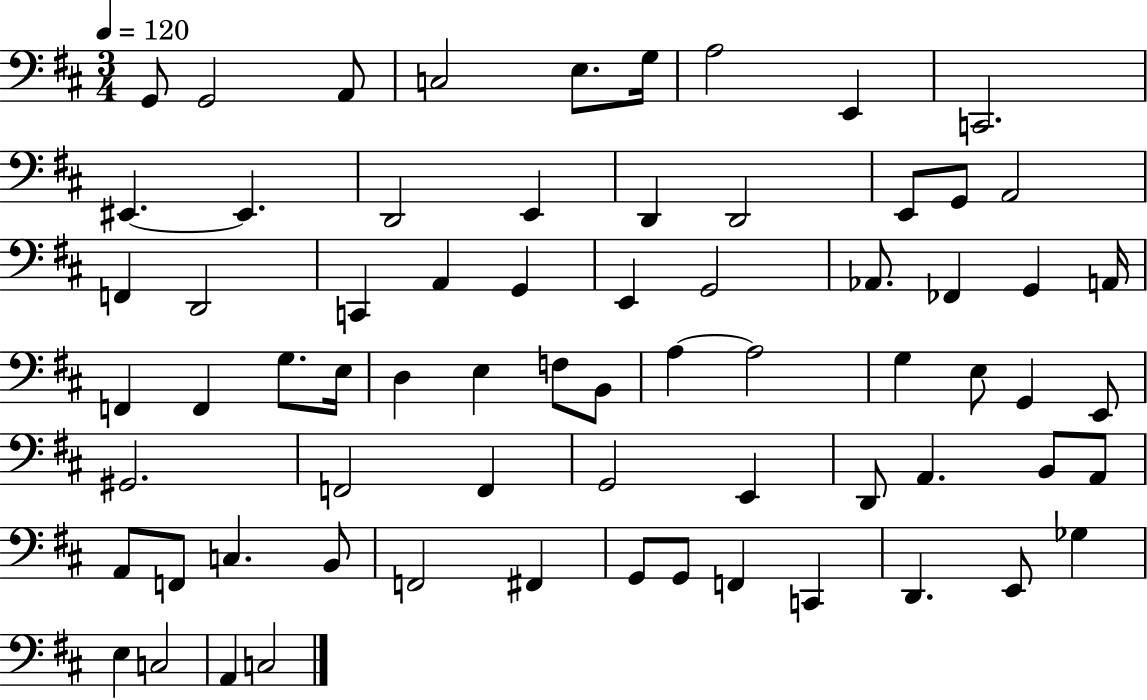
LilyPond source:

{
  \clef bass
  \numericTimeSignature
  \time 3/4
  \key d \major
  \tempo 4 = 120
  g,8 g,2 a,8 | c2 e8. g16 | a2 e,4 | c,2. | \break eis,4.~ eis,4. | d,2 e,4 | d,4 d,2 | e,8 g,8 a,2 | \break f,4 d,2 | c,4 a,4 g,4 | e,4 g,2 | aes,8. fes,4 g,4 a,16 | \break f,4 f,4 g8. e16 | d4 e4 f8 b,8 | a4~ a2 | g4 e8 g,4 e,8 | \break gis,2. | f,2 f,4 | g,2 e,4 | d,8 a,4. b,8 a,8 | \break a,8 f,8 c4. b,8 | f,2 fis,4 | g,8 g,8 f,4 c,4 | d,4. e,8 ges4 | \break e4 c2 | a,4 c2 | \bar "|."
}